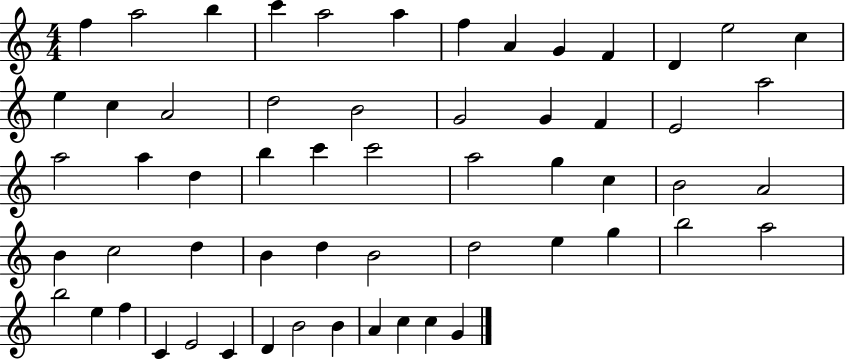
X:1
T:
M:4/4
L:1/8
K:C
f2 a4 b2 | c'2 a4 a2 | f2 A2 G2 F2 | D2 e4 c2 |
e2 c2 A4 | d4 B4 | G4 G2 F2 | E4 a4 |
a4 a2 d2 | b2 c'2 c'4 | a4 g2 c2 | B4 A4 |
B2 c4 d2 | B2 d2 B4 | d4 e2 g2 | b4 a4 |
b4 e2 f2 | C2 E4 C2 | D2 B4 B2 | A2 c2 c2 G2 |]